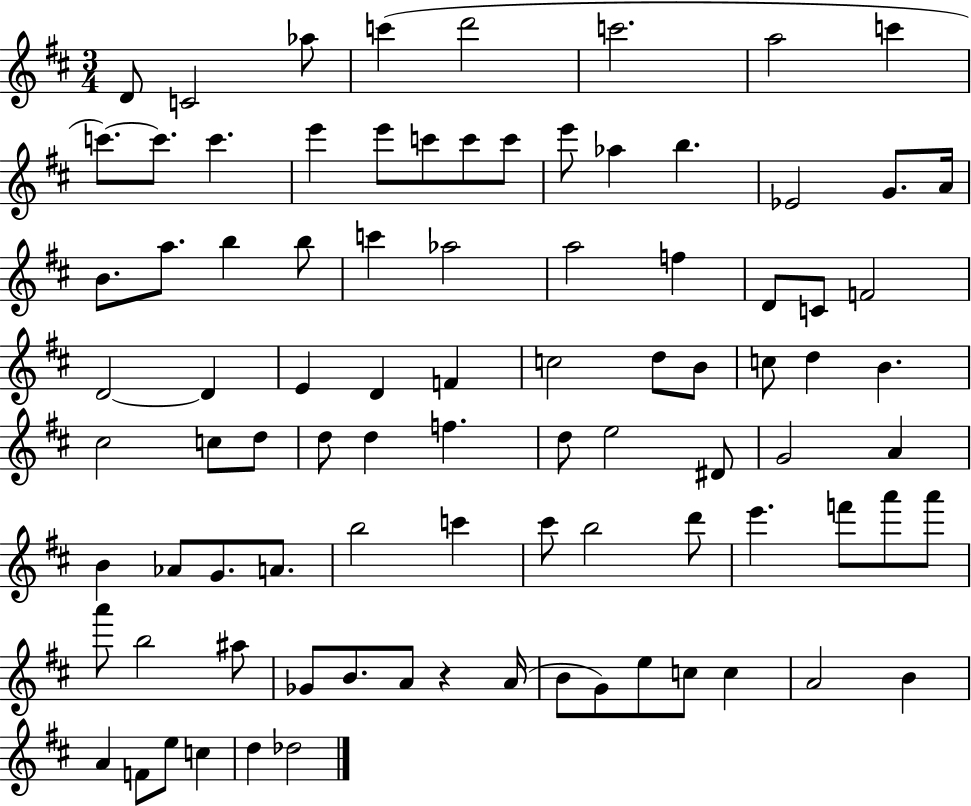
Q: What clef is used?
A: treble